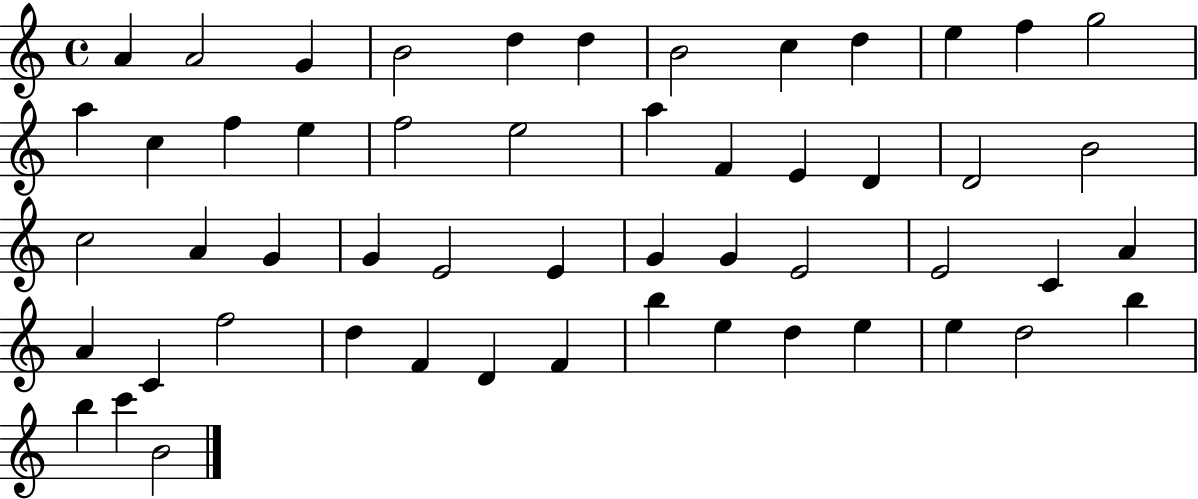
X:1
T:
M:C
L:1/8
K:C
A2 A4 G2 | B4 d2 d2 | B4 c2 d2 | e2 f2 g4 |
a2 c2 f2 e2 | f4 e4 | a2 F2 E2 D2 | D4 B4 |
c4 A2 G2 | G2 E4 E2 | G2 G2 E4 | E4 C2 A2 |
A2 C2 f4 | d2 F2 D2 F2 | b2 e2 d2 e2 | e2 d4 b2 |
b2 c'2 B4 |]